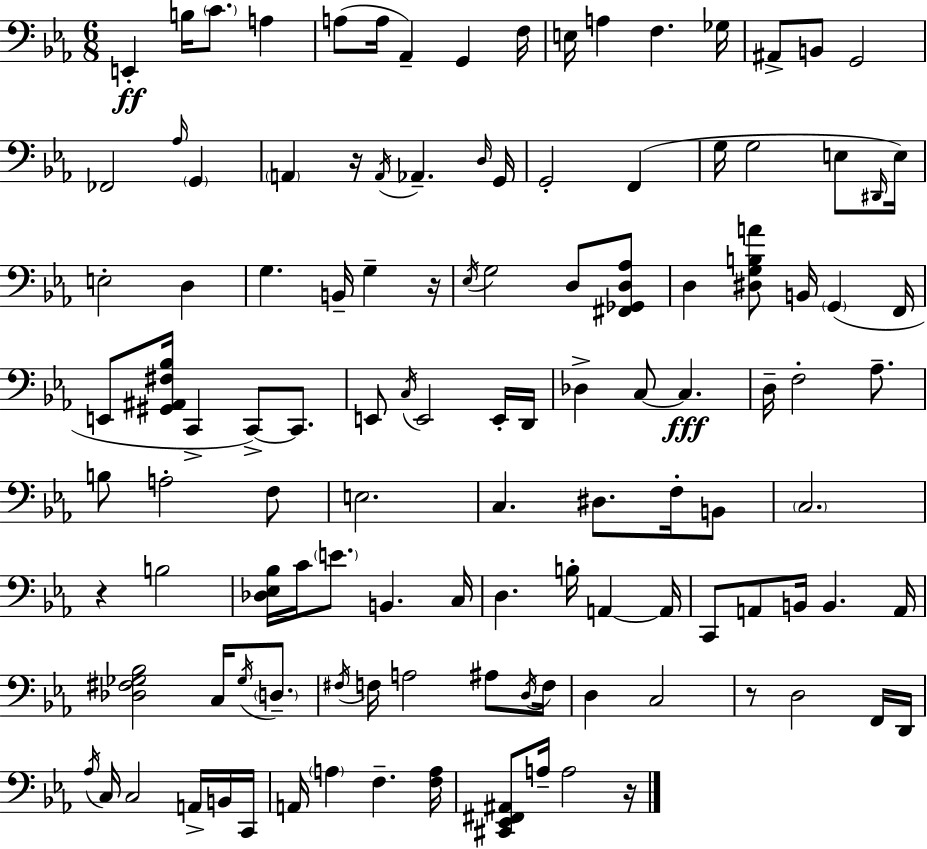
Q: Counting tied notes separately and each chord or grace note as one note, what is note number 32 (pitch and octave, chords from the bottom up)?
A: E3